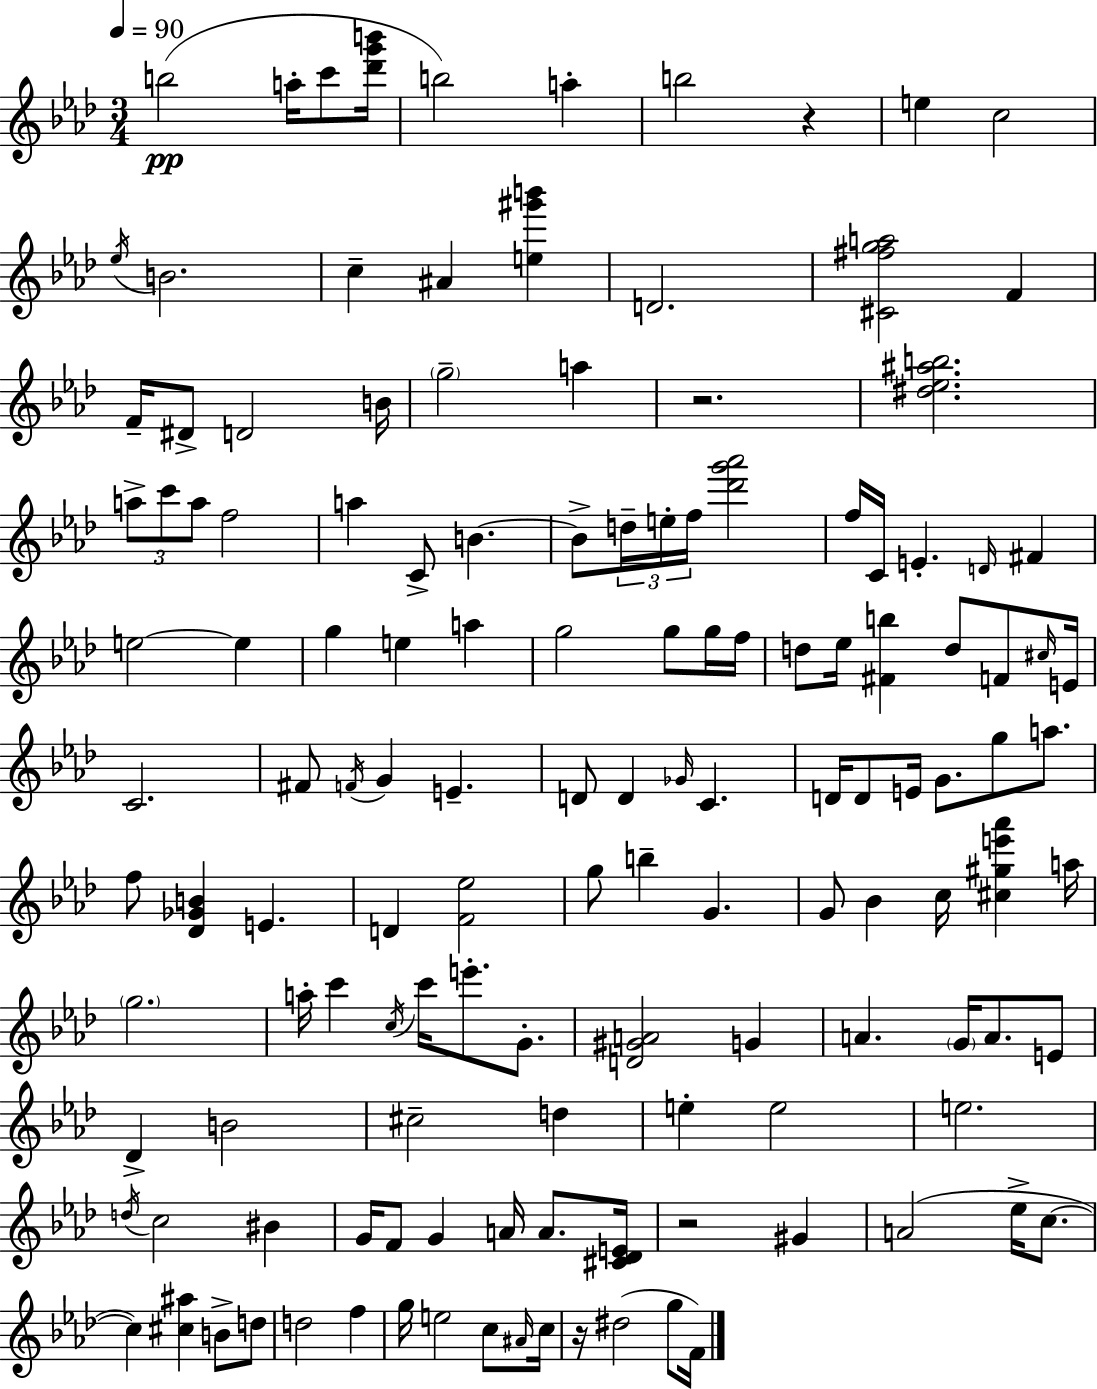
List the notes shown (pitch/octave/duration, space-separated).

B5/h A5/s C6/e [Db6,G6,B6]/s B5/h A5/q B5/h R/q E5/q C5/h {Eb5/s} B4/h. C5/q A#4/q [E5,G#6,B6]/q D4/h. [C#4,F#5,G5,A5]/h F4/q F4/s D#4/e D4/h B4/s G5/h A5/q R/h. [D#5,Eb5,A#5,B5]/h. 3(A5/e C6/e A5/e) F5/h A5/q C4/e B4/q. B4/e 3(D5/s E5/s F5/s) [Db6,G6,Ab6]/h F5/s C4/s E4/q. {D4/s} F#4/q E5/h E5/q G5/q E5/q A5/q G5/h G5/e G5/s F5/s D5/e Eb5/s [F#4,B5]/q D5/e F4/e {C#5/s} E4/s C4/h. F#4/e {F4/s} G4/q E4/q. D4/e D4/q {Gb4/s} C4/q. D4/s D4/e E4/s G4/e. G5/e A5/e. F5/e [Db4,Gb4,B4]/q E4/q. D4/q [F4,Eb5]/h G5/e B5/q G4/q. G4/e Bb4/q C5/s [C#5,G#5,E6,Ab6]/q A5/s G5/h. A5/s C6/q {C5/s} C6/s E6/e. G4/e. [D4,G#4,A4]/h G4/q A4/q. G4/s A4/e. E4/e Db4/q B4/h C#5/h D5/q E5/q E5/h E5/h. {D5/s} C5/h B#4/q G4/s F4/e G4/q A4/s A4/e. [C#4,Db4,E4]/s R/h G#4/q A4/h Eb5/s C5/e. C5/q [C#5,A#5]/q B4/e D5/e D5/h F5/q G5/s E5/h C5/e {A#4/s} C5/s R/s D#5/h G5/e F4/s